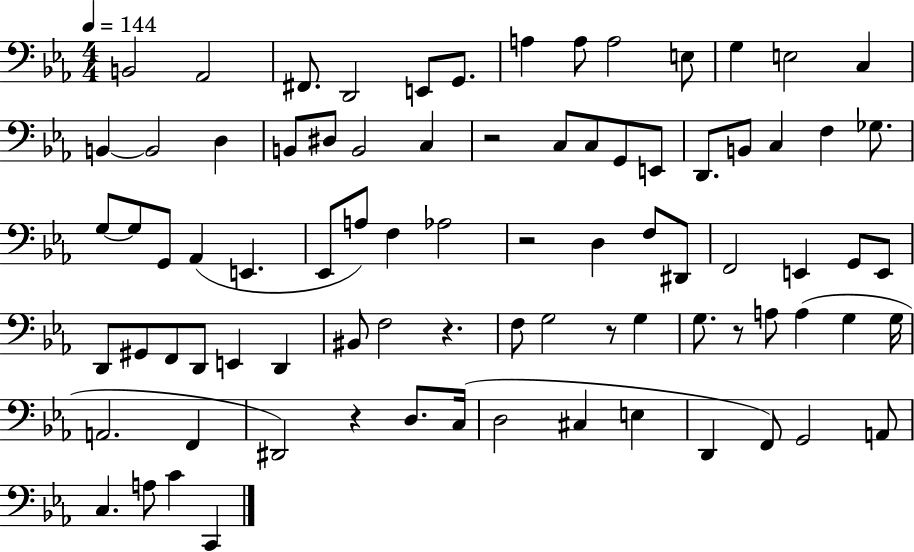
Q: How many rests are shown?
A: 6